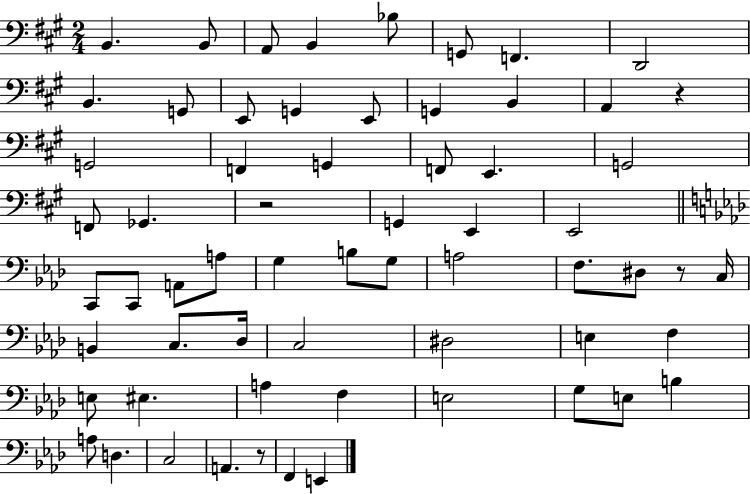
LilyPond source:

{
  \clef bass
  \numericTimeSignature
  \time 2/4
  \key a \major
  b,4. b,8 | a,8 b,4 bes8 | g,8 f,4. | d,2 | \break b,4. g,8 | e,8 g,4 e,8 | g,4 b,4 | a,4 r4 | \break g,2 | f,4 g,4 | f,8 e,4. | g,2 | \break f,8 ges,4. | r2 | g,4 e,4 | e,2 | \break \bar "||" \break \key aes \major c,8 c,8 a,8 a8 | g4 b8 g8 | a2 | f8. dis8 r8 c16 | \break b,4 c8. des16 | c2 | dis2 | e4 f4 | \break e8 eis4. | a4 f4 | e2 | g8 e8 b4 | \break a8 d4. | c2 | a,4. r8 | f,4 e,4 | \break \bar "|."
}